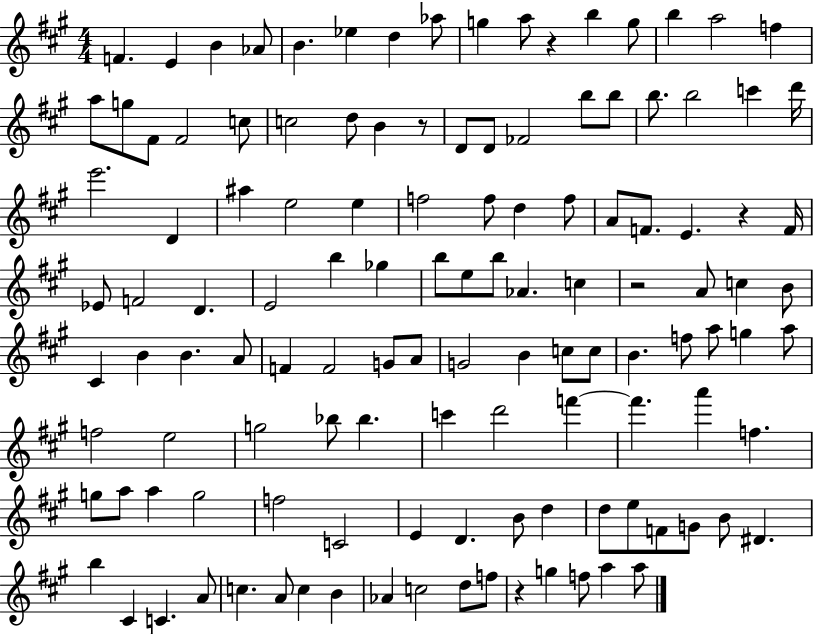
F4/q. E4/q B4/q Ab4/e B4/q. Eb5/q D5/q Ab5/e G5/q A5/e R/q B5/q G5/e B5/q A5/h F5/q A5/e G5/e F#4/e F#4/h C5/e C5/h D5/e B4/q R/e D4/e D4/e Fb4/h B5/e B5/e B5/e. B5/h C6/q D6/s E6/h. D4/q A#5/q E5/h E5/q F5/h F5/e D5/q F5/e A4/e F4/e. E4/q. R/q F4/s Eb4/e F4/h D4/q. E4/h B5/q Gb5/q B5/e E5/e B5/e Ab4/q. C5/q R/h A4/e C5/q B4/e C#4/q B4/q B4/q. A4/e F4/q F4/h G4/e A4/e G4/h B4/q C5/e C5/e B4/q. F5/e A5/e G5/q A5/e F5/h E5/h G5/h Bb5/e Bb5/q. C6/q D6/h F6/q F6/q. A6/q F5/q. G5/e A5/e A5/q G5/h F5/h C4/h E4/q D4/q. B4/e D5/q D5/e E5/e F4/e G4/e B4/e D#4/q. B5/q C#4/q C4/q. A4/e C5/q. A4/e C5/q B4/q Ab4/q C5/h D5/e F5/e R/q G5/q F5/e A5/q A5/e